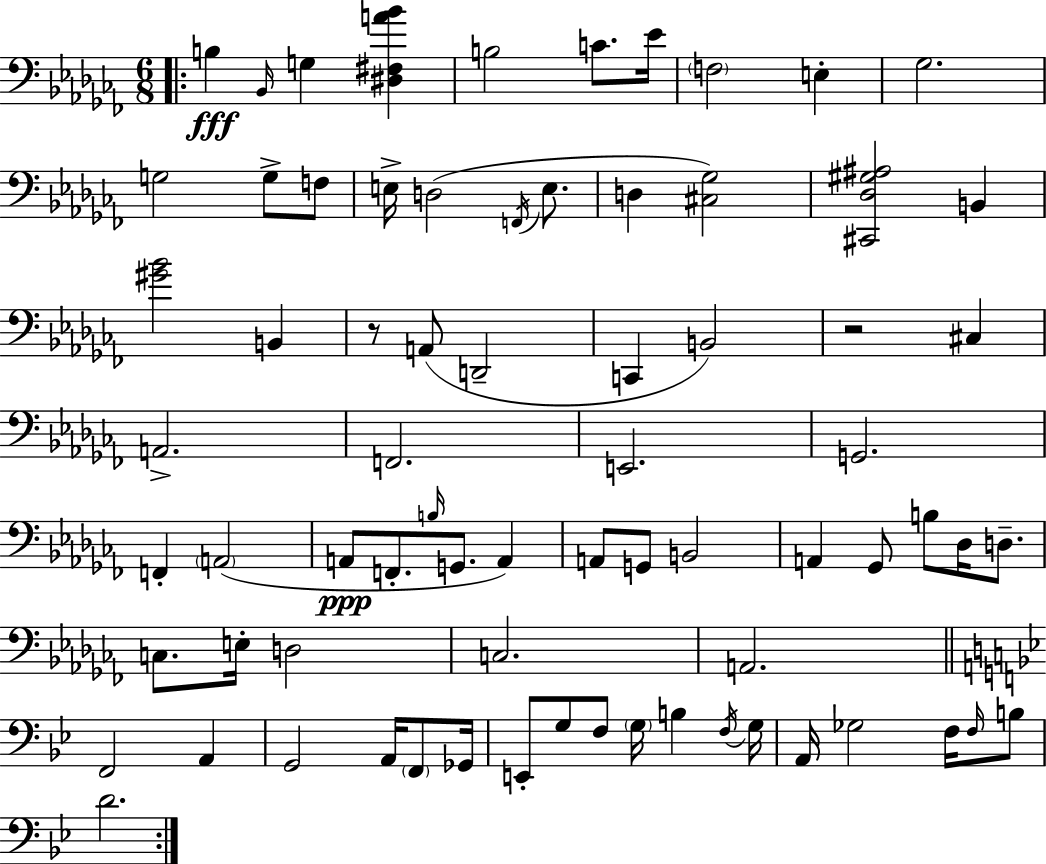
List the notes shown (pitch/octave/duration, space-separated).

B3/q {Bb2/s} G3/q [D#3,F#3,A4,Bb4]/q B3/h C4/e. Eb4/s F3/h E3/q Gb3/h. G3/h G3/e F3/e E3/s D3/h {F2/s} E3/e. D3/q [C#3,Gb3]/h [C#2,Db3,G#3,A#3]/h B2/q [G#4,Bb4]/h B2/q R/e A2/e D2/h C2/q B2/h R/h C#3/q A2/h. F2/h. E2/h. G2/h. F2/q A2/h A2/e F2/e. {B3/s} G2/e. A2/q A2/e G2/e B2/h A2/q Gb2/e B3/e Db3/s D3/e. C3/e. E3/s D3/h C3/h. A2/h. F2/h A2/q G2/h A2/s F2/e Gb2/s E2/e G3/e F3/e G3/s B3/q {F3/s} G3/s A2/s Gb3/h F3/s {F3/s} B3/e D4/h.